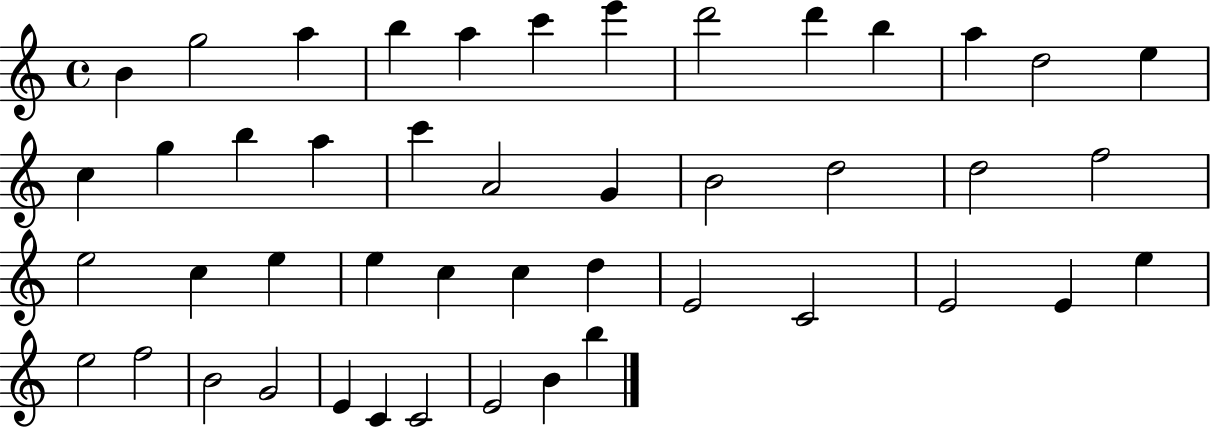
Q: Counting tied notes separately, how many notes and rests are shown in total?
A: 46